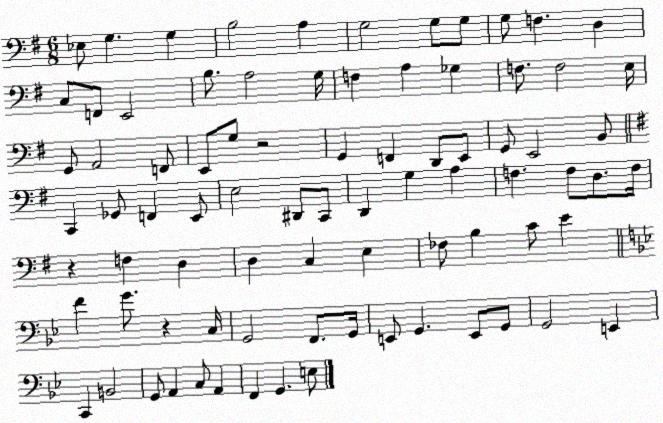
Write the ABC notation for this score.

X:1
T:
M:6/8
L:1/8
K:G clef=bass
_E, G,3 G,2 | B,4 A,2 | G,4 G, G, | G, =F,3 D,2 |
C, =F,, E,,4 | B,3/2 A,4 G,/2 | =F,2 A,2 _G,2 | =F,3/2 =F,4 E,/2 |
G,, A,,4 =F,, | E,, G, z4 | G,,2 =F,,2 D,, E,, | G,, E,,4 B,, ||
K:G clef=bass
C,,2 _G,, =F,,2 E,, | E,4 ^D,, C,, | D,,2 G,2 A,2 | =F,3 =F, D,3/2 =F,/2 |
z2 =F,2 D,2 | D,2 C,2 E,2 | _F, B,2 C E2 ||
K:Gm clef=bass
F2 G3/2 z2 C,/2 | G,,4 F,,3/2 G,,/2 | =E,, G,,3 =E,, G,, | G,,4 =E,,2 |
C,,2 =B,,4 | G,, A,,2 C, A,,2 | F,,2 G,,3 =E, |]